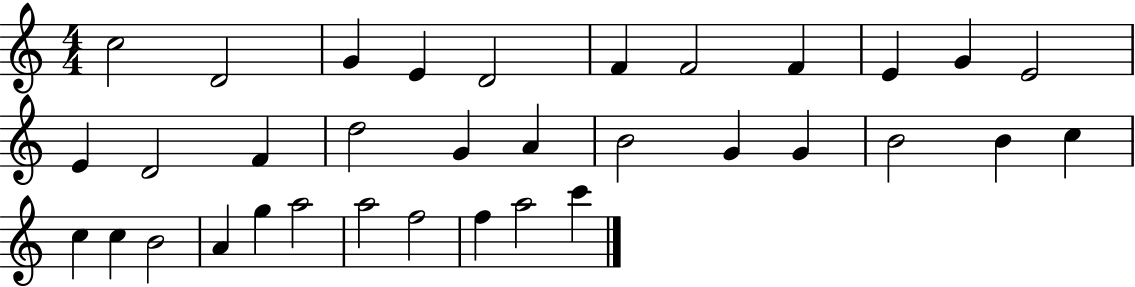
{
  \clef treble
  \numericTimeSignature
  \time 4/4
  \key c \major
  c''2 d'2 | g'4 e'4 d'2 | f'4 f'2 f'4 | e'4 g'4 e'2 | \break e'4 d'2 f'4 | d''2 g'4 a'4 | b'2 g'4 g'4 | b'2 b'4 c''4 | \break c''4 c''4 b'2 | a'4 g''4 a''2 | a''2 f''2 | f''4 a''2 c'''4 | \break \bar "|."
}